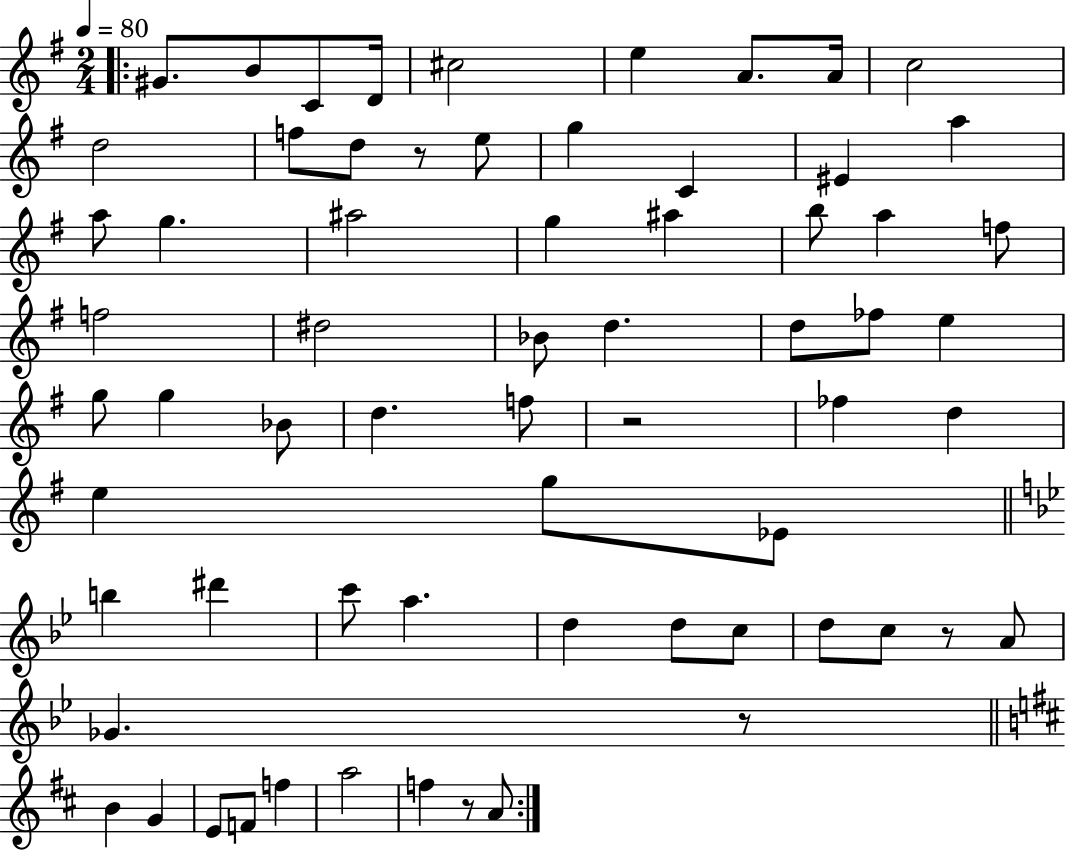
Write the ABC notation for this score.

X:1
T:
M:2/4
L:1/8
Q:1/4=80
K:G
|: ^G3/2 B C D/2 | ^c4 | e2 A3/2 A/2 | c4 |
d4 | =f d z e | g2 C2 | ^E2 a2 |
a g3 | ^a4 | g2 ^a2 | b a2 =f |
=f4 | ^d4 | _B d3 | d _f e2 |
g g2 _B | d3 =f | z4 | _f2 d2 |
e2 g _E ||
K:Bb
=b2 ^d'2 | c' a3 | d2 d c | d c z A |
_G3 z ||
K:D
B2 G2 | E =F =f2 | a4 | =f2 z A :|